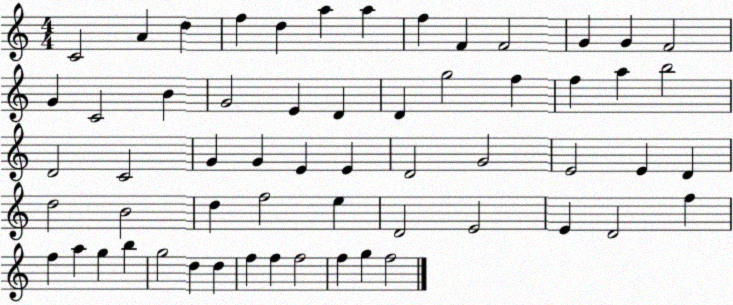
X:1
T:
M:4/4
L:1/8
K:C
C4 A2 d2 | f2 d2 a2 a2 | f2 F2 F4 | G2 G2 F4 |
G2 C4 B2 | G4 E2 D2 | D2 g4 f2 | f2 a2 b4 |
D4 C4 | G2 G2 E2 E2 | D4 G4 | E4 E2 D2 |
d4 B4 | d2 f4 e2 | D4 E4 | E2 D4 f2 |
f2 a2 g2 b2 | g4 d2 d2 | f2 f2 f4 | f2 g2 f4 |]